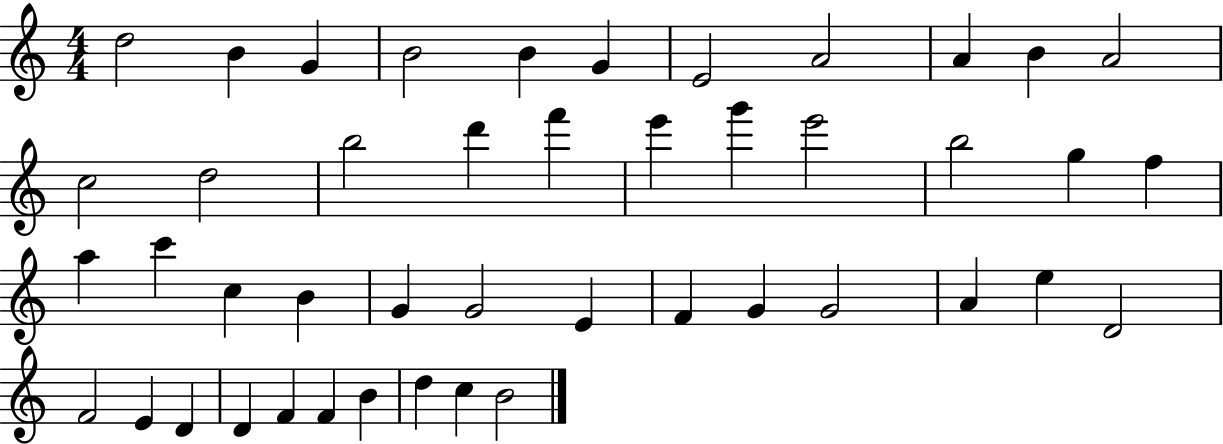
{
  \clef treble
  \numericTimeSignature
  \time 4/4
  \key c \major
  d''2 b'4 g'4 | b'2 b'4 g'4 | e'2 a'2 | a'4 b'4 a'2 | \break c''2 d''2 | b''2 d'''4 f'''4 | e'''4 g'''4 e'''2 | b''2 g''4 f''4 | \break a''4 c'''4 c''4 b'4 | g'4 g'2 e'4 | f'4 g'4 g'2 | a'4 e''4 d'2 | \break f'2 e'4 d'4 | d'4 f'4 f'4 b'4 | d''4 c''4 b'2 | \bar "|."
}